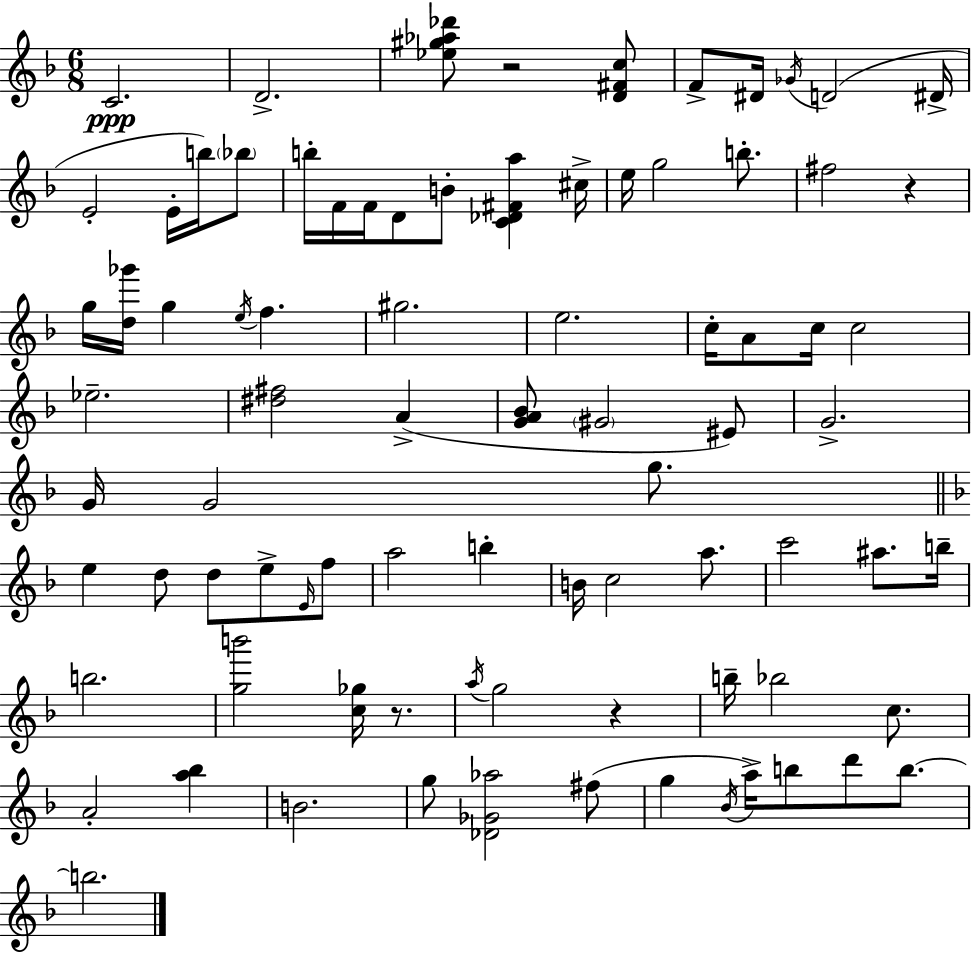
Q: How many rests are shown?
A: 4